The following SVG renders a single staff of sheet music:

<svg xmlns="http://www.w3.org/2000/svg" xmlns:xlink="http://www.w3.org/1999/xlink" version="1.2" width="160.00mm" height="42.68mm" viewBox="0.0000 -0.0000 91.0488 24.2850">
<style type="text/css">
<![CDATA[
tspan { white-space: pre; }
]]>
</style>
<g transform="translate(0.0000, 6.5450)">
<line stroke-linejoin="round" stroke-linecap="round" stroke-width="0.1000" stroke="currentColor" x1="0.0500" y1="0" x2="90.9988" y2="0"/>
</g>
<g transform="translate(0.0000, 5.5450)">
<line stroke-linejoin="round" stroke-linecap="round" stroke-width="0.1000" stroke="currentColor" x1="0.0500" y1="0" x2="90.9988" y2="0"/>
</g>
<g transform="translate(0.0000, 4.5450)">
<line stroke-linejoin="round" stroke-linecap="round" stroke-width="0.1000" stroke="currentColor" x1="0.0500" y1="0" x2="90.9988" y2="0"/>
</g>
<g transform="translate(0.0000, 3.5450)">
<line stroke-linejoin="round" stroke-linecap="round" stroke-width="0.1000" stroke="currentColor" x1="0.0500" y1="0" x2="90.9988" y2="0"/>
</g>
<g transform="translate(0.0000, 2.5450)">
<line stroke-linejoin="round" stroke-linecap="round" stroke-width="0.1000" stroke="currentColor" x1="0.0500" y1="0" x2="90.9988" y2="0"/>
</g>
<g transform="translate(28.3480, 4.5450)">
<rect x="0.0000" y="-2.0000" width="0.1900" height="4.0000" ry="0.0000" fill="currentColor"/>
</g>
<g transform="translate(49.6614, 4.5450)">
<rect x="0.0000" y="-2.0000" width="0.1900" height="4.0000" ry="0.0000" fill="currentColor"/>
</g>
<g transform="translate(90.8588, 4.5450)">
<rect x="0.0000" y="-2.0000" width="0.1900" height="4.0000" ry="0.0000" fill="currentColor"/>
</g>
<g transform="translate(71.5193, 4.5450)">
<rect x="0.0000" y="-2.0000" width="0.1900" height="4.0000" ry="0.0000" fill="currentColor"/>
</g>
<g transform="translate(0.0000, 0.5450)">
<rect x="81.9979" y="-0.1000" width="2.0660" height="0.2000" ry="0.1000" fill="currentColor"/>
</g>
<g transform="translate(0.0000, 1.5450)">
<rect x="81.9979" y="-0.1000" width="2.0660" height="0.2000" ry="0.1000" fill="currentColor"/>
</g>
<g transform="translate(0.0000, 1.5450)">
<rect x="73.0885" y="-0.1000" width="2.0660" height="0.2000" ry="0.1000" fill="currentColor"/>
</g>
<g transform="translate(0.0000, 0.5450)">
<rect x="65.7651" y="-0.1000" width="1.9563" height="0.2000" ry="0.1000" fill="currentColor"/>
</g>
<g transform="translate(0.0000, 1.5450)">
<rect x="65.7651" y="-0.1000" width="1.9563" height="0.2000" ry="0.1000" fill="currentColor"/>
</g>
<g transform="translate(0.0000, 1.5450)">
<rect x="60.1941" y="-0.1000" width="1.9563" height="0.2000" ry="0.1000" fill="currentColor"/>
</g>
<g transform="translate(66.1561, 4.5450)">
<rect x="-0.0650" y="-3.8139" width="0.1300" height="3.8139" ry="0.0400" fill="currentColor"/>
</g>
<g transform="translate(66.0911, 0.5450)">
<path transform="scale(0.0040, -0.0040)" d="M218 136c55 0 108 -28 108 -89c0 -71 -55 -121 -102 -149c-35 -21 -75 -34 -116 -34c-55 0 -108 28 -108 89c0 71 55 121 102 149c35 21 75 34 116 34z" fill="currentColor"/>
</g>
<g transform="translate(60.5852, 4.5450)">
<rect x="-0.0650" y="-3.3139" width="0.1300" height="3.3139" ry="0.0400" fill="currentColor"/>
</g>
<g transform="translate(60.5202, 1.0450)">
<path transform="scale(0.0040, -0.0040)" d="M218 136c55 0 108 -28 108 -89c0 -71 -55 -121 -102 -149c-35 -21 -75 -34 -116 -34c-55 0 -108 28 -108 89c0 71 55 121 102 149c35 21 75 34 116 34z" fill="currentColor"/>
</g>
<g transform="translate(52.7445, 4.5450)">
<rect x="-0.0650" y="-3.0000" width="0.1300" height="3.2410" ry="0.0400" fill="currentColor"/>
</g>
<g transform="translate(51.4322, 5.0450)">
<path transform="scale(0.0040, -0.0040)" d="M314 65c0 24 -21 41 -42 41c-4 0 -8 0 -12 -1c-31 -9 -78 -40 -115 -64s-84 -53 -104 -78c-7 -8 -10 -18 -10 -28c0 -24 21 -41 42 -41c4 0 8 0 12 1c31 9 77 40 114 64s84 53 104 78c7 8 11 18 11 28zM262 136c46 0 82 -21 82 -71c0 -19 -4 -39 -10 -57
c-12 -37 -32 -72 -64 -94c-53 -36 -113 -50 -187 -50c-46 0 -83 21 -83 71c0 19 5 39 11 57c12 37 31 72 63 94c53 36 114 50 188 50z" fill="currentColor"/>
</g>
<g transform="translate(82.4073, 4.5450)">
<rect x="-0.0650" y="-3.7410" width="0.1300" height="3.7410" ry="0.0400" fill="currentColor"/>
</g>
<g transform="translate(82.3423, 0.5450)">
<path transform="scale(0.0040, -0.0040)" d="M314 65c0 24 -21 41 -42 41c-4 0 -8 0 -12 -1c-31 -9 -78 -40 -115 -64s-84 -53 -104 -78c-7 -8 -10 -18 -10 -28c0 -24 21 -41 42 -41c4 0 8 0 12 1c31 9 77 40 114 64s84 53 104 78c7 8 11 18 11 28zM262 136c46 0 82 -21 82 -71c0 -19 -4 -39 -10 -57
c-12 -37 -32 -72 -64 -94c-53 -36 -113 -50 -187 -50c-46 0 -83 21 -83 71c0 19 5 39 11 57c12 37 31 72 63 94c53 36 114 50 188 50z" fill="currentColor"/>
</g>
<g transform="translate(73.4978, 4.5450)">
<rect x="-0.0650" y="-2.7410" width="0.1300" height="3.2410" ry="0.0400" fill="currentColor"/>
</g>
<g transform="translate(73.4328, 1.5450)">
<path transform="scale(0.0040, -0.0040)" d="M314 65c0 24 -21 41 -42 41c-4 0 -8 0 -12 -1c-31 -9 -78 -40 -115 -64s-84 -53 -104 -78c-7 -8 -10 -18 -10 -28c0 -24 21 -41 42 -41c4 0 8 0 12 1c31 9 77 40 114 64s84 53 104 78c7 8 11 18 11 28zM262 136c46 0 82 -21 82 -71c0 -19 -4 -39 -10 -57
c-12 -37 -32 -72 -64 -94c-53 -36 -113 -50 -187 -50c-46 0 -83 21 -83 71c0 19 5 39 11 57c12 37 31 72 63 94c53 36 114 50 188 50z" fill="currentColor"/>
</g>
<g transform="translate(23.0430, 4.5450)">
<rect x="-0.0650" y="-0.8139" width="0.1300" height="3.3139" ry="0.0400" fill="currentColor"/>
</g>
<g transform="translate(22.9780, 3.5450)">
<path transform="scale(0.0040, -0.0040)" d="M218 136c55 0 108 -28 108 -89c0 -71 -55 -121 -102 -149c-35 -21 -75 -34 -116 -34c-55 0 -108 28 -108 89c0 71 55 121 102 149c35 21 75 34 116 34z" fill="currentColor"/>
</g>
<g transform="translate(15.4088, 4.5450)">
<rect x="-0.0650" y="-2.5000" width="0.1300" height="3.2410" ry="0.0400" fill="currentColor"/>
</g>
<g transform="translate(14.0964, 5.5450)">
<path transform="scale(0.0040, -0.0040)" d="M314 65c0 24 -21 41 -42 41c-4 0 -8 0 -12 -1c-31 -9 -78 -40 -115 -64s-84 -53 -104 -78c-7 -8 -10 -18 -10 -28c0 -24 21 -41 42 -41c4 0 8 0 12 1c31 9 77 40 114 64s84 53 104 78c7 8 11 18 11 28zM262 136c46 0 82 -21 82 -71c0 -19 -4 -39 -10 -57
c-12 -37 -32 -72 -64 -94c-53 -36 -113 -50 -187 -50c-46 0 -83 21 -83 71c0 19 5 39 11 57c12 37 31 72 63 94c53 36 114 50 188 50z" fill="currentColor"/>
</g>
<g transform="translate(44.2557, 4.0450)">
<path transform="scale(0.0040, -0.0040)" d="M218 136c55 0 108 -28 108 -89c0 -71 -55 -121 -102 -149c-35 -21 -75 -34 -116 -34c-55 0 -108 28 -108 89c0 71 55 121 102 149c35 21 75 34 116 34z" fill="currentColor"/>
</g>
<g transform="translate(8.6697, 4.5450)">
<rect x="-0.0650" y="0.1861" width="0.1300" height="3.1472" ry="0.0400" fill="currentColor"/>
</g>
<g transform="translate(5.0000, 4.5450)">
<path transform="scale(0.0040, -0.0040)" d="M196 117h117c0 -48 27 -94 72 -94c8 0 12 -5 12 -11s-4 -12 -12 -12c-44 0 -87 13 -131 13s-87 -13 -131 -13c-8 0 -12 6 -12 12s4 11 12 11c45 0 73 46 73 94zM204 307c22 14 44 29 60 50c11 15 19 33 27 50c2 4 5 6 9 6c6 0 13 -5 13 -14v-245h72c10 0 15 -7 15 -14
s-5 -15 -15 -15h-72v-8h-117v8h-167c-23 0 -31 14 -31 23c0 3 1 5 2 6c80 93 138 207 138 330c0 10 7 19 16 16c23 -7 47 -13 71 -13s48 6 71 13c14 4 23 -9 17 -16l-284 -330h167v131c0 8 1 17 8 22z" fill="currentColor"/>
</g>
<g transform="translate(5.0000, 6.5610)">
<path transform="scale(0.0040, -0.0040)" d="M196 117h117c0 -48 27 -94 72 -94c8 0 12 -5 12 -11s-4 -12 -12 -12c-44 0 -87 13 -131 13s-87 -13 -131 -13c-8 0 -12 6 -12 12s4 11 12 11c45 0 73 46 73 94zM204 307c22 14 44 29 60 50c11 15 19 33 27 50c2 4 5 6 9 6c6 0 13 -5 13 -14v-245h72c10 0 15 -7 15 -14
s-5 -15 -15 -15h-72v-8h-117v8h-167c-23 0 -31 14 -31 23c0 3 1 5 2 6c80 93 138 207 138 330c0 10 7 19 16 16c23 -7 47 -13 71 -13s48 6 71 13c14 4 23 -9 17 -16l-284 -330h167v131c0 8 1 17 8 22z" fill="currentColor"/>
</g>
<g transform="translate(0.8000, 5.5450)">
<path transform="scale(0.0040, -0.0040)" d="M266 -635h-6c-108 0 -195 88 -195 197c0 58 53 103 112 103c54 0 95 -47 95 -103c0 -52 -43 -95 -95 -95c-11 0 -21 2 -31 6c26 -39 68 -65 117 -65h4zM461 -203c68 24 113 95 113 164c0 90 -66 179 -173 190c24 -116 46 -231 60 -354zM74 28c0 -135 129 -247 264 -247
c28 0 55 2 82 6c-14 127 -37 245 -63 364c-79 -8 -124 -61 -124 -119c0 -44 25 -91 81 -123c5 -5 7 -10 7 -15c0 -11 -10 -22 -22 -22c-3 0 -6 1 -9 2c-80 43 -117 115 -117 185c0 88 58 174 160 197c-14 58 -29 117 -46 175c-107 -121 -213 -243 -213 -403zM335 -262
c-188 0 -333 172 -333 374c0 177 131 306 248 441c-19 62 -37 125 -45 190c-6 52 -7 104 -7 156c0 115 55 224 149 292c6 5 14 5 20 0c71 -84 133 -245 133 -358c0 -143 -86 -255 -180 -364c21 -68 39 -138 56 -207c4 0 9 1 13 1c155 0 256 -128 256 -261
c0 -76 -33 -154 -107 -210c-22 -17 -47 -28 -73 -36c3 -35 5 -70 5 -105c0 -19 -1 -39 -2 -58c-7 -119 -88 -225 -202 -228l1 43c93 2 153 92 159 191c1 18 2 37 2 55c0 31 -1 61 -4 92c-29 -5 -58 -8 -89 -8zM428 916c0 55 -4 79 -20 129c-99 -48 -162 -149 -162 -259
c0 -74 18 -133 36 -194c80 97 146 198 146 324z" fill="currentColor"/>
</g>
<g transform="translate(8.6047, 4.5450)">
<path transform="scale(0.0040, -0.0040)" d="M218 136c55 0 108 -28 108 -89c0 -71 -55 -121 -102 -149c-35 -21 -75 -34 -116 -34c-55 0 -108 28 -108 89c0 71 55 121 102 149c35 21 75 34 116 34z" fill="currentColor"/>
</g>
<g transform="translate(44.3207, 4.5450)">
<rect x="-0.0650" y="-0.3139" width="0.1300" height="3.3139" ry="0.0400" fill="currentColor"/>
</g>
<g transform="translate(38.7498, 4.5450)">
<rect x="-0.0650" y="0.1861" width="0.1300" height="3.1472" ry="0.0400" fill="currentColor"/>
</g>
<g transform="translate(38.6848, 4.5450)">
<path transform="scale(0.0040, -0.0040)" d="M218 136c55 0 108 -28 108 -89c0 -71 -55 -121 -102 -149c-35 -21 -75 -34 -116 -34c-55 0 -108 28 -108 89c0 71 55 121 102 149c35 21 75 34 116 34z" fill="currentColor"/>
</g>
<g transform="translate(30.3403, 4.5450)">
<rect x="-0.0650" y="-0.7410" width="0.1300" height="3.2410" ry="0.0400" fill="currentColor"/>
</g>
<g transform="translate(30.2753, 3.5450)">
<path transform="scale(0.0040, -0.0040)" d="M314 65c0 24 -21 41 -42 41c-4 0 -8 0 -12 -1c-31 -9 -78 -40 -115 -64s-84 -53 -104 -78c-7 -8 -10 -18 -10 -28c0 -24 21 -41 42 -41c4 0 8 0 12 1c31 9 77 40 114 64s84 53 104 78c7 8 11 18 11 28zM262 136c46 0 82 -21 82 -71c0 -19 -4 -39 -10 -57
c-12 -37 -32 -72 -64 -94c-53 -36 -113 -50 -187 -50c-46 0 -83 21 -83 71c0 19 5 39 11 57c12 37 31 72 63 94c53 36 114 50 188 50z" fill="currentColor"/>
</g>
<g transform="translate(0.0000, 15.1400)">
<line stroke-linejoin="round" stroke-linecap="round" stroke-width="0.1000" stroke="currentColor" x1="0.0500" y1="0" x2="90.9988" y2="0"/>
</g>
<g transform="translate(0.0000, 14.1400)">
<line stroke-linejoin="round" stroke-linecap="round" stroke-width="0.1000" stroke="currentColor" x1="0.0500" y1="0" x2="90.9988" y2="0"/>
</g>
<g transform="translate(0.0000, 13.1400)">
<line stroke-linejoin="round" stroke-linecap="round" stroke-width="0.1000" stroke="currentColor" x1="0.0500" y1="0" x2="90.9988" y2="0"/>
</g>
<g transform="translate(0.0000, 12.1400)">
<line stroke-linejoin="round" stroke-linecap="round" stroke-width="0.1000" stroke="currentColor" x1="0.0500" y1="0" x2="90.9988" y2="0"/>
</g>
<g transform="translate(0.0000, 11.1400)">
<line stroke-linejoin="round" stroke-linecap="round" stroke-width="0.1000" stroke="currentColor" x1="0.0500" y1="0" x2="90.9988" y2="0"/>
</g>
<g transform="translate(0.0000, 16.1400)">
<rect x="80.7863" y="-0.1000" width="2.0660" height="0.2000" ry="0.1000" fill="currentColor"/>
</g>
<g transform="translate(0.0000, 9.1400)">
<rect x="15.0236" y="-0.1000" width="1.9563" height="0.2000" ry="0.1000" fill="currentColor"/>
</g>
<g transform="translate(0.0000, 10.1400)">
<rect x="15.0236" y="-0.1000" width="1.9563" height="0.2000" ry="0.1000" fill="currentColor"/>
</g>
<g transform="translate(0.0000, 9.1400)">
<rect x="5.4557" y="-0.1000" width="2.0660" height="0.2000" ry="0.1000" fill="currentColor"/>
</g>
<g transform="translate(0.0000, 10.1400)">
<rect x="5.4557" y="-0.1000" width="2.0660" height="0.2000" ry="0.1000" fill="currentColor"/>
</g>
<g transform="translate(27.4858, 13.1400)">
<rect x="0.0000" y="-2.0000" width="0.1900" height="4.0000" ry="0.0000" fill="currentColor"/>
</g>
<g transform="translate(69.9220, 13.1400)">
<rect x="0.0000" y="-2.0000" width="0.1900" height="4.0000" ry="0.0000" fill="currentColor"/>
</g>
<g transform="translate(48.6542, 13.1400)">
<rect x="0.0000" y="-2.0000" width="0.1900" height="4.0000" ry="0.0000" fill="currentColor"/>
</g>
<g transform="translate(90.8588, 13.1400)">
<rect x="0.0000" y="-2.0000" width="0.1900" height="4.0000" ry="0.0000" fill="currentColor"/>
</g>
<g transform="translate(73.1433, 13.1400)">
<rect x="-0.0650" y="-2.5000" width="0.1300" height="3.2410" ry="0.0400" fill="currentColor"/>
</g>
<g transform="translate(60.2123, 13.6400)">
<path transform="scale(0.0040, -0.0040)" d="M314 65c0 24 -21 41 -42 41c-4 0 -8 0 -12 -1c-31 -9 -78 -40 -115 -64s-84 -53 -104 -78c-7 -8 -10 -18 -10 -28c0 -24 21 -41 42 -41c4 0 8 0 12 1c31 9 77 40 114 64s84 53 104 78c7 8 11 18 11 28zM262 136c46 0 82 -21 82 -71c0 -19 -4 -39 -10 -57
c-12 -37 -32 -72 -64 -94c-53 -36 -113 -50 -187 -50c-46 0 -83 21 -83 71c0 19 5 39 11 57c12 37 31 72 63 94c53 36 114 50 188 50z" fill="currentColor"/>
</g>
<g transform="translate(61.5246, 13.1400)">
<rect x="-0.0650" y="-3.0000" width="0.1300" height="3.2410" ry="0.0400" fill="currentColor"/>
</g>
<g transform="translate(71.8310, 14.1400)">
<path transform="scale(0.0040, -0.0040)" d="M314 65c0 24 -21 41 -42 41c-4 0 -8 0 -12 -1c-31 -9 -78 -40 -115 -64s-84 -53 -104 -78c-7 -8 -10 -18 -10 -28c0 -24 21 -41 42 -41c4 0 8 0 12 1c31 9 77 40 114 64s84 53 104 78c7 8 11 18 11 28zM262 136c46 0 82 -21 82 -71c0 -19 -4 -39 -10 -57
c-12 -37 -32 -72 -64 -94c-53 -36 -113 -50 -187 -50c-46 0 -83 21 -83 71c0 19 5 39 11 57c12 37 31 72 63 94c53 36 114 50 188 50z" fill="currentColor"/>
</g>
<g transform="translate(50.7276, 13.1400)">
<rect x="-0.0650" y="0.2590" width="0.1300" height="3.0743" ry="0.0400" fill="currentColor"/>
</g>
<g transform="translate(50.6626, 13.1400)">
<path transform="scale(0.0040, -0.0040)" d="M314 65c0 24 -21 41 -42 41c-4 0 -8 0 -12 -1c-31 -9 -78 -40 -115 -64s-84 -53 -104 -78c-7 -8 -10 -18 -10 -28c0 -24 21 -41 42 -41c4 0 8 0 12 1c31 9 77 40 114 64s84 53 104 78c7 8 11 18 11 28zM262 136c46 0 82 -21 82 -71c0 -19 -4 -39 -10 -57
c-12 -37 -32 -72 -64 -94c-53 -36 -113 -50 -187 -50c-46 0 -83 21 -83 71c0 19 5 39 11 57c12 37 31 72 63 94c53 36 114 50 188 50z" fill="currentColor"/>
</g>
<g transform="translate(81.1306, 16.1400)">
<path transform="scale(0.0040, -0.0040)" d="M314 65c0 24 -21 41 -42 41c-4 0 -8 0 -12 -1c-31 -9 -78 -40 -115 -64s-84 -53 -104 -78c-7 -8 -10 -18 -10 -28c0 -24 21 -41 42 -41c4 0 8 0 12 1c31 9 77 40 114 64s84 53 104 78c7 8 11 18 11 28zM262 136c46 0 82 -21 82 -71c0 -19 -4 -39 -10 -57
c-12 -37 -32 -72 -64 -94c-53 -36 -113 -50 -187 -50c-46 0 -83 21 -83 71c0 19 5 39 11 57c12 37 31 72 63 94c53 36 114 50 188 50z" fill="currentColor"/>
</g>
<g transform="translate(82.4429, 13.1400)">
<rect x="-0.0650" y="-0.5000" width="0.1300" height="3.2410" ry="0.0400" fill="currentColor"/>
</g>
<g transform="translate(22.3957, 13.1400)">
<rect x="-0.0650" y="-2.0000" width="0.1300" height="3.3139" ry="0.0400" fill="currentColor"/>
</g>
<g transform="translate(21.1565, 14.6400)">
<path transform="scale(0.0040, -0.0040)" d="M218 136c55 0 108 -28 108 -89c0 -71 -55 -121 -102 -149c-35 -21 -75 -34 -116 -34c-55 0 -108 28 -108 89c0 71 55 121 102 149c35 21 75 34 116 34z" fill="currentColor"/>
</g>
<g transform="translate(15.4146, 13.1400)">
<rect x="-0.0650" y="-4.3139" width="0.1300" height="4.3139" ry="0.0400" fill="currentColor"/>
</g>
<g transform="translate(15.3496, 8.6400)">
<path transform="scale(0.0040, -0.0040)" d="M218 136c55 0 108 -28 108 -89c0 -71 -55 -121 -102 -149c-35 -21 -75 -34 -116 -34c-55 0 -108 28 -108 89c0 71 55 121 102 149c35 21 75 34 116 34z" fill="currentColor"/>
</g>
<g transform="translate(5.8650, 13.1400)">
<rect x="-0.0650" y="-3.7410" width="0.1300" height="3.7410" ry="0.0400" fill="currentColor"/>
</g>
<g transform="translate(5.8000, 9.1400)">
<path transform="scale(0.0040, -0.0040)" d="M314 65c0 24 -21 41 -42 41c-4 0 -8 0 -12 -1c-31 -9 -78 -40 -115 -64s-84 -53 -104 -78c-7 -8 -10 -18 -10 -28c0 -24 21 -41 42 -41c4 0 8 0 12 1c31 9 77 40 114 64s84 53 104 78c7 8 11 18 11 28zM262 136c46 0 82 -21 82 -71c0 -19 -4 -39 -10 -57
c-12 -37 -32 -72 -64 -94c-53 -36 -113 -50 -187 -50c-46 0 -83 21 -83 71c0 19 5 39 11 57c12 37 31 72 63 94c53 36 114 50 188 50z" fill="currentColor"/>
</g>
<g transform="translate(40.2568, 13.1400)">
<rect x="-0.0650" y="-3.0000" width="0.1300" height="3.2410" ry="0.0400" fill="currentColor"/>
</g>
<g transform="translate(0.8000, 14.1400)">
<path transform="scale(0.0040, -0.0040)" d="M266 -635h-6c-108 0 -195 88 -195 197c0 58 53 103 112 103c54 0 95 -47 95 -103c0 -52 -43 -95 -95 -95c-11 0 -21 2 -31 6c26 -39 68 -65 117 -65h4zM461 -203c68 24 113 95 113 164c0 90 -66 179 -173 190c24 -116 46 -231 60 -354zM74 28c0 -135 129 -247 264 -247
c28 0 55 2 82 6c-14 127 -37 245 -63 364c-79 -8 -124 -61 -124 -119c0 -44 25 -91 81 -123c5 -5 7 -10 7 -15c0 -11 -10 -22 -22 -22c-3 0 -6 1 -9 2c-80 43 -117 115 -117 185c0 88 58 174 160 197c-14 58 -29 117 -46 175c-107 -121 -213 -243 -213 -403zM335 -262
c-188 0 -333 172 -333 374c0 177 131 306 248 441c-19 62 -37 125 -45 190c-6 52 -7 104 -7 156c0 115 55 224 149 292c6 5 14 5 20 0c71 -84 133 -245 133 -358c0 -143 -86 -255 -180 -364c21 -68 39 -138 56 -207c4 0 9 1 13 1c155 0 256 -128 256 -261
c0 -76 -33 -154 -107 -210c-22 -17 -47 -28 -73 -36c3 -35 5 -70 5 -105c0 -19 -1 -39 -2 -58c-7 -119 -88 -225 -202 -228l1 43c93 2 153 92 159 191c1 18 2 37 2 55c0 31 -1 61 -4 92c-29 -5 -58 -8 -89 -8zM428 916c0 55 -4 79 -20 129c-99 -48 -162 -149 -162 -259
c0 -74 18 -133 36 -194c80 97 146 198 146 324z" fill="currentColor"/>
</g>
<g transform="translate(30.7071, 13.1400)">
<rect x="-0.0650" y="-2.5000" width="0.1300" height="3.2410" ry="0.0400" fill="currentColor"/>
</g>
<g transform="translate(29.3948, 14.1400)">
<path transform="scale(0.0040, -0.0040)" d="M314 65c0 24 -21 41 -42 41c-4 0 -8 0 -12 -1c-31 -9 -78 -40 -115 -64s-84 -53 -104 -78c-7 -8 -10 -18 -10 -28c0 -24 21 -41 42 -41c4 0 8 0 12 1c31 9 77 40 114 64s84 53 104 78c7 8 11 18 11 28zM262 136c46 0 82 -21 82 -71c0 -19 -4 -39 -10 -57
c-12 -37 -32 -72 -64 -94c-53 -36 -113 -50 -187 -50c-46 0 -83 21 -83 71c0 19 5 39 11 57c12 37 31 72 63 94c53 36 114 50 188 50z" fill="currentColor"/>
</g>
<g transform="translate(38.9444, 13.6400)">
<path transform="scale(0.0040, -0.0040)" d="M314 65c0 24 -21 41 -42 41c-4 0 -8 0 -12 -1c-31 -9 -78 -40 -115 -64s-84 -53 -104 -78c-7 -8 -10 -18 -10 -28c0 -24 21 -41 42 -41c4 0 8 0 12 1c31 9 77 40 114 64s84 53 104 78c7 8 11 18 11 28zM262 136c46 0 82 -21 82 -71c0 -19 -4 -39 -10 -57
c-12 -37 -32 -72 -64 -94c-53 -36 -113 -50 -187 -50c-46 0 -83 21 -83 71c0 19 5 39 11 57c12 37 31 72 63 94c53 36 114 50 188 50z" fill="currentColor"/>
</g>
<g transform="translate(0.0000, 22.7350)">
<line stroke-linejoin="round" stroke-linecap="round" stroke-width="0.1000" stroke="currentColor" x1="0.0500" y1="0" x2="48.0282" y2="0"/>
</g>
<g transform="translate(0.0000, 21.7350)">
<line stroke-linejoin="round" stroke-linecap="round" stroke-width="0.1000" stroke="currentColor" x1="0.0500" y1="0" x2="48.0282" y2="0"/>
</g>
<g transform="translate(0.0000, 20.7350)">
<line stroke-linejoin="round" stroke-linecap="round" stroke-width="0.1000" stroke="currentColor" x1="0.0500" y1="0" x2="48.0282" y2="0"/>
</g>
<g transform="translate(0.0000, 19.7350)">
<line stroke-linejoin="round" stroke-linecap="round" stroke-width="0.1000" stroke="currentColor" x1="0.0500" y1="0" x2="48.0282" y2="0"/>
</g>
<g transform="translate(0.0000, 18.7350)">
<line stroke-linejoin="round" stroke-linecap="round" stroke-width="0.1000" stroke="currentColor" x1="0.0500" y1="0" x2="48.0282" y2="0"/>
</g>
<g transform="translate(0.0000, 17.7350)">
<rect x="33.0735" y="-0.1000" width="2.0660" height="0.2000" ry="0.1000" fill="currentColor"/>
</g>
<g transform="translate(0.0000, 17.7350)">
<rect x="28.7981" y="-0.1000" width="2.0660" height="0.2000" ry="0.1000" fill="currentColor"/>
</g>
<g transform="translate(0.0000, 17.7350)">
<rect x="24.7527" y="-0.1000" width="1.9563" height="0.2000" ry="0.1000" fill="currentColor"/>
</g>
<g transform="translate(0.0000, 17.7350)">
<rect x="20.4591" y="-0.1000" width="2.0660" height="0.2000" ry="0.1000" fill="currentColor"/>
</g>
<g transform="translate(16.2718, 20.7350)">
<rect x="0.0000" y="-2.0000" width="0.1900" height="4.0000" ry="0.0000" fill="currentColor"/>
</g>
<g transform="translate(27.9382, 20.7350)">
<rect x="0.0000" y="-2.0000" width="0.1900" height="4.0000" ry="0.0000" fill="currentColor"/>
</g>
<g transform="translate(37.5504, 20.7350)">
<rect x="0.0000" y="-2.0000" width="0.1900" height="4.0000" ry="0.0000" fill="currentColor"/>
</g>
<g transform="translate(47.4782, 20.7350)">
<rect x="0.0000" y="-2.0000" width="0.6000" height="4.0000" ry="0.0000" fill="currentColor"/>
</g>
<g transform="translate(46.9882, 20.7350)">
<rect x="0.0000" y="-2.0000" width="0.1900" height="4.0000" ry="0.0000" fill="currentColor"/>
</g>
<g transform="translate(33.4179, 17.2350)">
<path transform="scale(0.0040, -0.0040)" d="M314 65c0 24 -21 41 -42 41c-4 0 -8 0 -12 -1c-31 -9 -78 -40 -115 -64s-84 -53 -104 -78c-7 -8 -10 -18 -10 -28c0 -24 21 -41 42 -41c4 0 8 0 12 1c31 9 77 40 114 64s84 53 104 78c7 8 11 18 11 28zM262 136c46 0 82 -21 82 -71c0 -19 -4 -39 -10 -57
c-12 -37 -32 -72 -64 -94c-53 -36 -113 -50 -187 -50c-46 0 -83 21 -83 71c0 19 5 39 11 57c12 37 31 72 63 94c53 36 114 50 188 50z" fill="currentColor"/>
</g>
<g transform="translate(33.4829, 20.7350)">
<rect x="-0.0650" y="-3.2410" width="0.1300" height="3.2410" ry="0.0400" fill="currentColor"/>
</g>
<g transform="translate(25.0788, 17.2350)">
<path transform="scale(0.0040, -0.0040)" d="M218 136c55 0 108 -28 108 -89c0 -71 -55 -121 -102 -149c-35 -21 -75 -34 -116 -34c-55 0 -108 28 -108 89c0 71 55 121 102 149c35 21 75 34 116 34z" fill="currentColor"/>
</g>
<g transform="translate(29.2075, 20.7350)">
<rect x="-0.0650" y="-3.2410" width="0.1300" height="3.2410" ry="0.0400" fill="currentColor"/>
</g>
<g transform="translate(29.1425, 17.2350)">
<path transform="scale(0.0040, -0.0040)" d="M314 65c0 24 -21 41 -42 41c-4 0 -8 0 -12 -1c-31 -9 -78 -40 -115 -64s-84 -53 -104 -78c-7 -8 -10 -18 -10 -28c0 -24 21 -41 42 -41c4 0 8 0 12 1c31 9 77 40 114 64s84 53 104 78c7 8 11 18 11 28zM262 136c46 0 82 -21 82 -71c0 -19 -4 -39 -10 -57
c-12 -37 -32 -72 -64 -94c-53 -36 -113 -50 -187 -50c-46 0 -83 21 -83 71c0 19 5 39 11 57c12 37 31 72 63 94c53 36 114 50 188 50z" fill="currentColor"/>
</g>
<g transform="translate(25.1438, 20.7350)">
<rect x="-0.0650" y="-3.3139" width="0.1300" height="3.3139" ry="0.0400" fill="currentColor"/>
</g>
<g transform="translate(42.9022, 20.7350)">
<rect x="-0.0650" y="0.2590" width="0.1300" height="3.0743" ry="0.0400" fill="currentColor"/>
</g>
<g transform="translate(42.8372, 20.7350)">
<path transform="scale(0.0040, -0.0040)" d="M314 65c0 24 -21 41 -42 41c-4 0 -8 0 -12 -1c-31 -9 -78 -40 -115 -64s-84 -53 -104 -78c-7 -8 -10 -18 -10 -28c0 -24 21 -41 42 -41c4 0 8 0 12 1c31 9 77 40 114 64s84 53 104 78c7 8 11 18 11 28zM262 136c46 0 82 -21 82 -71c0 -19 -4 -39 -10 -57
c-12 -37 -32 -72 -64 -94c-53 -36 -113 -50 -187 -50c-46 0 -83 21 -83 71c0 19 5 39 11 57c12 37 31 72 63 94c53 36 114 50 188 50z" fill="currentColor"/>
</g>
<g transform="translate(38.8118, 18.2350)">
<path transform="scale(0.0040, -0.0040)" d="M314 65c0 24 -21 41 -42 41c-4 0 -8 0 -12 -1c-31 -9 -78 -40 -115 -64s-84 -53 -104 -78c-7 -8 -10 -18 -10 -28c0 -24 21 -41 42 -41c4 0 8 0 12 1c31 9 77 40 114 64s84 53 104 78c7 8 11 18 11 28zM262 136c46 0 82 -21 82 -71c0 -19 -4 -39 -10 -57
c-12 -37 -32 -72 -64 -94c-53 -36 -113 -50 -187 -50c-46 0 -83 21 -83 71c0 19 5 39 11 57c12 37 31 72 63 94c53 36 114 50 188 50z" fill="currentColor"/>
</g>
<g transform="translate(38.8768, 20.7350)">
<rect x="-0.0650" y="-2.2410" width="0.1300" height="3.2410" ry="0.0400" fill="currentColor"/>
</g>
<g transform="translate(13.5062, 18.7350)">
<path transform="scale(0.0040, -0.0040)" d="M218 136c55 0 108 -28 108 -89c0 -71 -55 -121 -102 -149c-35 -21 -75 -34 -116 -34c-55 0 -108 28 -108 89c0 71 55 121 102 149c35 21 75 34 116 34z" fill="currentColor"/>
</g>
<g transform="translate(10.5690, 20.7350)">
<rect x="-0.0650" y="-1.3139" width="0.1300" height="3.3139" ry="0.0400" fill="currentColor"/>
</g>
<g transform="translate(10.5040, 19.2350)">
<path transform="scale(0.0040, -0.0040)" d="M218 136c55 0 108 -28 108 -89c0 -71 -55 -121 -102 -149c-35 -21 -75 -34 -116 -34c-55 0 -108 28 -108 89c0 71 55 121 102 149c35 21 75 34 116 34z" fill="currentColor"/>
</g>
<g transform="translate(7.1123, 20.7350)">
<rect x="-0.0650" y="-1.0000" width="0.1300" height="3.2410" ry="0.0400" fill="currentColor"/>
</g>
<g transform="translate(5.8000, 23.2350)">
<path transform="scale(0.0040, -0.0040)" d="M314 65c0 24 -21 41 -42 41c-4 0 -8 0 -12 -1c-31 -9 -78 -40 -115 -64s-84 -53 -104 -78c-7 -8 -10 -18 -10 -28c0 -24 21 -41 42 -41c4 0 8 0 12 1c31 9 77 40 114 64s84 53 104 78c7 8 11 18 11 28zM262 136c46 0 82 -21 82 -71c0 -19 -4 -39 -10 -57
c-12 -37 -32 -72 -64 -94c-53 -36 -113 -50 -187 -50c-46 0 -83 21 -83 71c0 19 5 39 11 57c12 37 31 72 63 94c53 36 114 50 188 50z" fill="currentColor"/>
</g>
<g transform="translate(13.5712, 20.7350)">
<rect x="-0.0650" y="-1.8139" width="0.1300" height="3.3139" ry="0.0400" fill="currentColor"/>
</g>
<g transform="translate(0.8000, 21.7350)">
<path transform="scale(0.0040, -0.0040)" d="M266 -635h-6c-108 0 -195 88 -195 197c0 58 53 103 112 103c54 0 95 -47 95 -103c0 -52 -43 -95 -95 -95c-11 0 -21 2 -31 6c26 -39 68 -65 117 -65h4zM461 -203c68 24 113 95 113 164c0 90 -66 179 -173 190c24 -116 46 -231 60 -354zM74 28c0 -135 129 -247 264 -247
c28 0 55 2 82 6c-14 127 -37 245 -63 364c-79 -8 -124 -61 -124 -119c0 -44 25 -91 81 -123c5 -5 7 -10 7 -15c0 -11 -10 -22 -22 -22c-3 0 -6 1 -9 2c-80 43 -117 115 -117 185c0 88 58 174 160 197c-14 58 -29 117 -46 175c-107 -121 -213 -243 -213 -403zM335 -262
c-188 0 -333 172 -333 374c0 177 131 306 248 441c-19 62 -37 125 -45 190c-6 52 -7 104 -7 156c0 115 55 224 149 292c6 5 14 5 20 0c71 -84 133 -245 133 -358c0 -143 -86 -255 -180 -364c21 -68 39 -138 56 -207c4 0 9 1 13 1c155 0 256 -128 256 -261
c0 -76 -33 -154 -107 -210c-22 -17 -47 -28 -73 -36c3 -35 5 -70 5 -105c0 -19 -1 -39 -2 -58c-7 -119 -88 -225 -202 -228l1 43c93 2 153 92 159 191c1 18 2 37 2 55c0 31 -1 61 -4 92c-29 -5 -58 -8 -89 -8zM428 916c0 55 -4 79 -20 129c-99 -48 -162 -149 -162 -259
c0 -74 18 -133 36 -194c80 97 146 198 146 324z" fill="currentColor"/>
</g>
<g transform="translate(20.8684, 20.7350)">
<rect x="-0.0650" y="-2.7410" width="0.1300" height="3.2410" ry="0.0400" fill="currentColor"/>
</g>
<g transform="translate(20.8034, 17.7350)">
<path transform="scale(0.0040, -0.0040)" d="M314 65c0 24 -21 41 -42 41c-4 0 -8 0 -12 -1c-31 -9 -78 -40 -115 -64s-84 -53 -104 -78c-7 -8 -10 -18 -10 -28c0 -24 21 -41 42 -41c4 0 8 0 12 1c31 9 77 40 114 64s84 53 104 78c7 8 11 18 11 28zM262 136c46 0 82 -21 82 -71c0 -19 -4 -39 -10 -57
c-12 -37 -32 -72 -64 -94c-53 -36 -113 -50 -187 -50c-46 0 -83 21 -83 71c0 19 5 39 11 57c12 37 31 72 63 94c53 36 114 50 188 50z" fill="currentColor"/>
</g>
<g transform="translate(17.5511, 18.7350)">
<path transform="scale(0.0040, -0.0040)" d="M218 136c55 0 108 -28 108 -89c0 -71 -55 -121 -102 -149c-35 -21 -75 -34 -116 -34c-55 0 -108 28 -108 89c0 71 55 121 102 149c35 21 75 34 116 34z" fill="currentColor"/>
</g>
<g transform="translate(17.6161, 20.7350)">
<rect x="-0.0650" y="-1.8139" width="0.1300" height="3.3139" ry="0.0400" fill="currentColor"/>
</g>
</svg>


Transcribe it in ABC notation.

X:1
T:
M:4/4
L:1/8
K:C
B2 G4 d2 | d4 B2 c2 | A4 b2 c'2 | a4 c'4 |
c'4 d'2 F2 | G4 A4 | B4 A4 | G4 C4 |
D4 e2 f2 | f2 a4 b2 | b4 b4 | g4 B4 |]